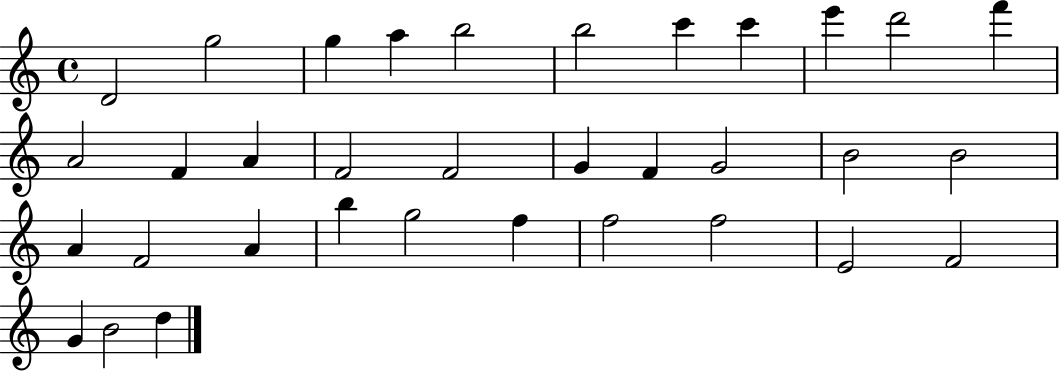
X:1
T:
M:C
L:1/8
K:C
D4 g4 | g2 a2 b4 | b4 c'2 c'2 | e'2 d'4 f'2 |
A4 F2 A2 | F4 F4 | G2 F2 G4 | B4 B4 |
A2 F4 A2 | b2 g4 f2 | f4 f4 | E4 F4 |
G2 B4 d2 |]